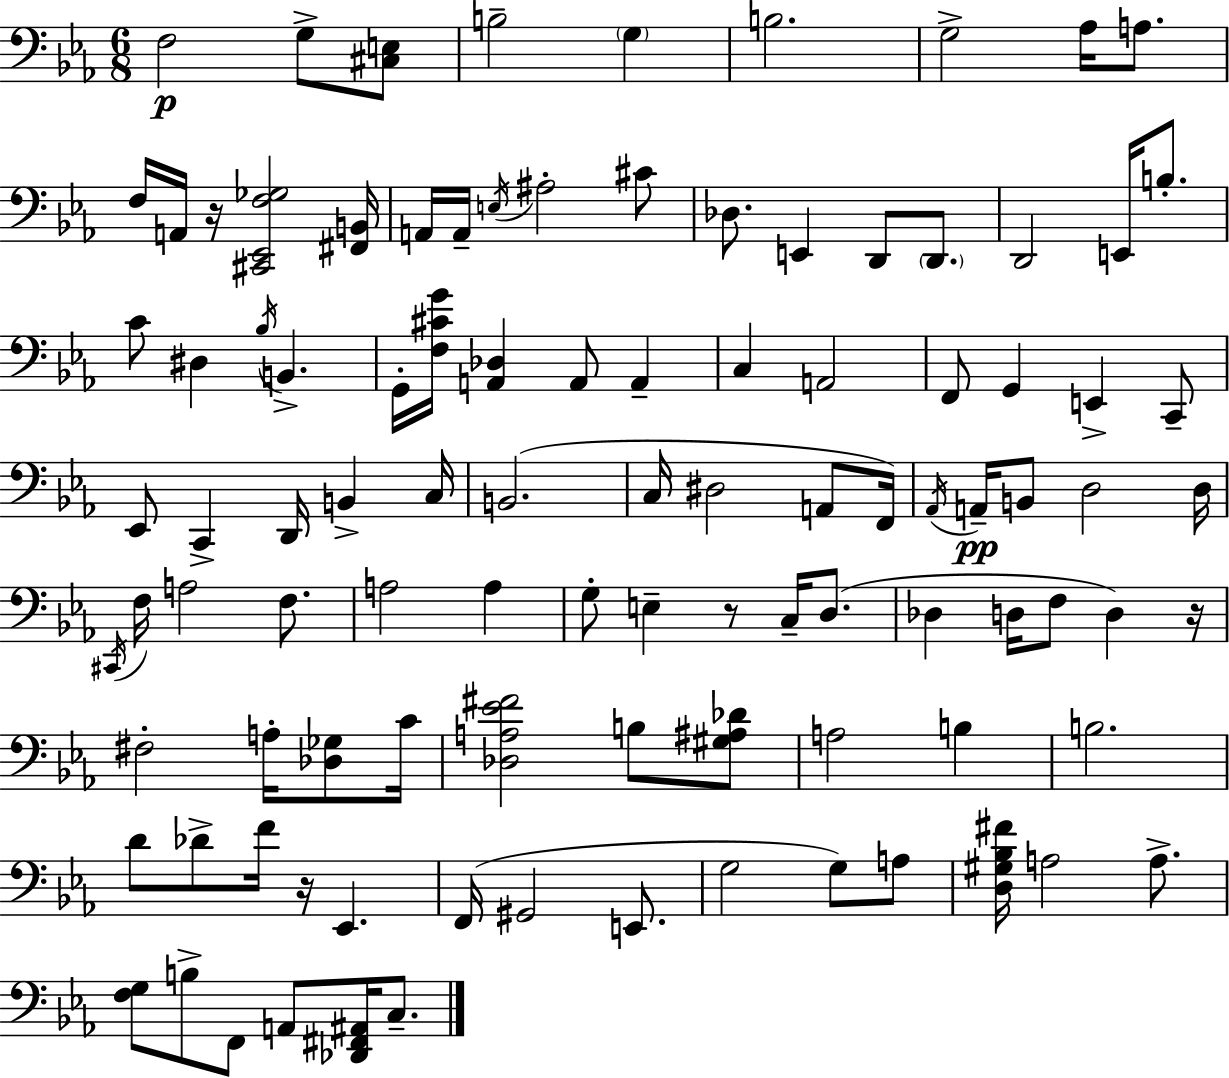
{
  \clef bass
  \numericTimeSignature
  \time 6/8
  \key ees \major
  f2\p g8-> <cis e>8 | b2-- \parenthesize g4 | b2. | g2-> aes16 a8. | \break f16 a,16 r16 <cis, ees, f ges>2 <fis, b,>16 | a,16 a,16-- \acciaccatura { e16 } ais2-. cis'8 | des8. e,4 d,8 \parenthesize d,8. | d,2 e,16 b8.-. | \break c'8 dis4 \acciaccatura { bes16 } b,4.-> | g,16-. <f cis' g'>16 <a, des>4 a,8 a,4-- | c4 a,2 | f,8 g,4 e,4-> c,8-- | \break ees,8 c,4-> d,16 b,4-> c16 | b,2.( | c16 dis2 a,8 f,16) | \acciaccatura { aes,16 }\pp a,16-- b,8 d2 d16 | \break \acciaccatura { cis,16 } f16 a2 f8. | a2 a4 | g8-. e4-- r8 c16-- d8.( | des4 d16 f8 d4) r16 | \break fis2-. a16-. <des ges>8 c'16 | <des a ees' fis'>2 b8 <gis ais des'>8 | a2 b4 | b2. | \break d'8 des'8-> f'16 r16 ees,4. | f,16( gis,2 e,8. | g2 g8) a8 | <d gis bes fis'>16 a2 a8.-> | \break <f g>8 b8-> f,8 a,8 <des, fis, ais,>16 c8.-- | \bar "|."
}